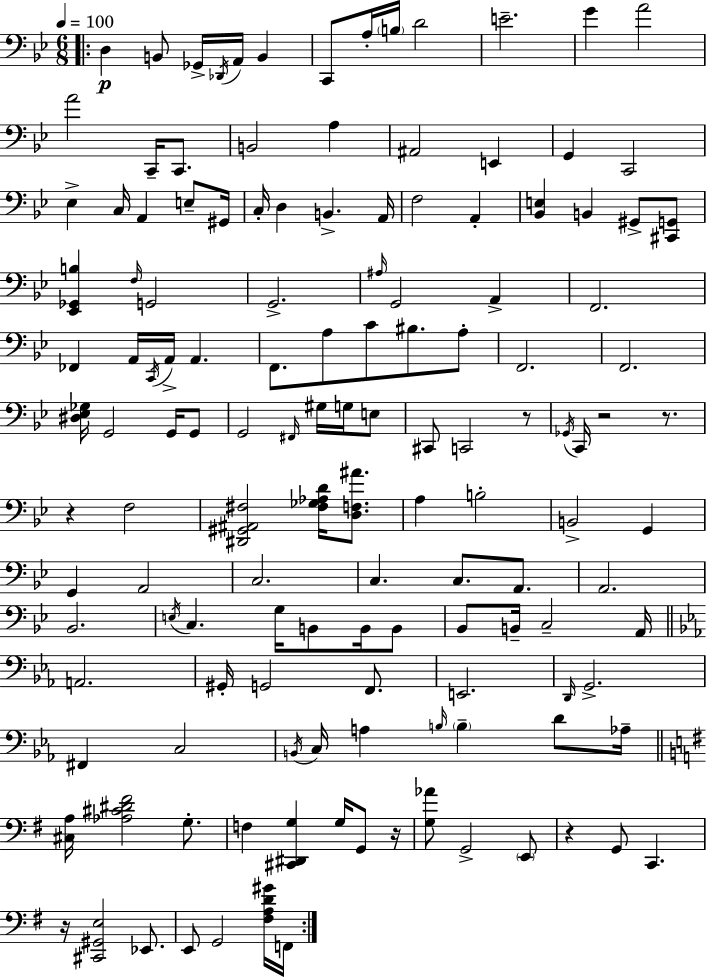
X:1
T:
M:6/8
L:1/8
Q:1/4=100
K:Gm clef=bass
|: !p!D,2 =B,, !accent!_G,,/2 {/_D,,/2} A,,/2 =B,,2 | C,, .A,/2 =B,/2 D4 | !tenuto!=E6 | G2 A4 |
A4 !tenuto!C,,/2 C,,3/2 | =B,,4 A,2 | ^A,,4 =E,,2 | G,,2 C,,4 |
!accent!E,2 C,/2 A,,2 !tenuto!=E, ^G,,/2 | .C,/2 D,2 !accent!=B,,3 A,,/2 | F,4 .A,,2 | [B,,=E,]2 =B,,2 !accent!^G,, [^C,,=G,,] |
[E,,_G,,=B,]2 {F,/2} =G,,4 | !accent!G,,6 | {^A,/2} G,,4 !accent!=A,,2 | F,,6 |
_F,,2 A,,/2 {/C,,/2} !accent!A,,/2 A,,3 | F,,3/2 A, C ^B,3/2 .A, | F,,6 | F,,6 |
[^D,E,_G,]/2 =G,,4 =G,,/2 =G,, | G,,4 {^F,,/2} ^G,/2 =G,/2 =E, | ^C,, =C,,4 z | {/_G,,/2} C,,/2 z4 z3/2 |
z2 F,4 | [^D,,^G,,^A,,^F,]4 [^F,_G,_A,=D]/2 [=D,=F,^A]3/2 | A,2 .=B,4 | !accent!=B,,4 G,,2 |
G,,2 A,,4 | C,6 | C,3 C,3/2 A,,3/2 | A,,6 |
B,,6 | {/=E,/2} C,3 G,/2 =B,, =B,,/2 =B,, | B,, !tenuto!=B,,/2 !tenuto!C,4 A,,/2 ||
K:Eb clef=bass
=A,,6 | .^G,,/2 =G,,4 F,,3/2 | =E,,6 | {D,,/2} !accent!G,,6 |
^F,,2 C,4 | {/=B,,/2} C,/2 =A,2 {=B,/2} !tenuto!=B,2 D !tenuto!_A,/2 ||
K:G clef=bass
[^C,A,]/2 [_A,^C^DF]4 .G,3/2 | =F,2 [^C,,^D,,G,]2 G,/2 G,, z/2 | [G,_A] !accent!G,,4 E,, | z2 G,, C,,3 |
z/2 [^C,,^G,,E,]4 _E,,3/2 | E,, G,,4 [F,A,D^G]/2 =F,,/2 :|